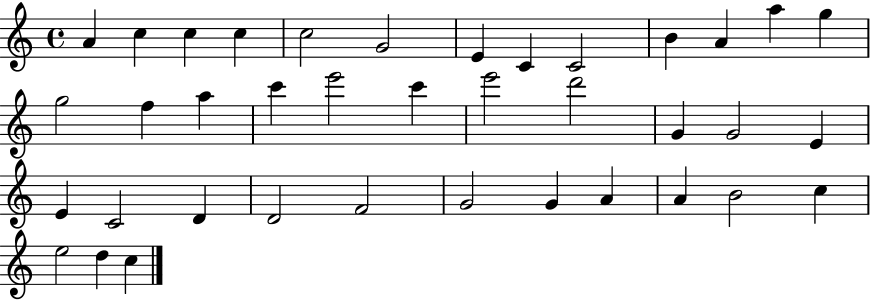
X:1
T:
M:C
L:1/8
K:C
A2 c2 c2 c2 | c4 G4 | E2 C2 C4 | B2 A2 a2 g2 |
g4 f2 a2 | c'2 e'4 c'2 | e'4 d'4 | G2 G4 E2 |
E2 C4 D2 | D4 F4 | G4 G2 A2 | A2 B4 c2 |
e4 d2 c2 |]